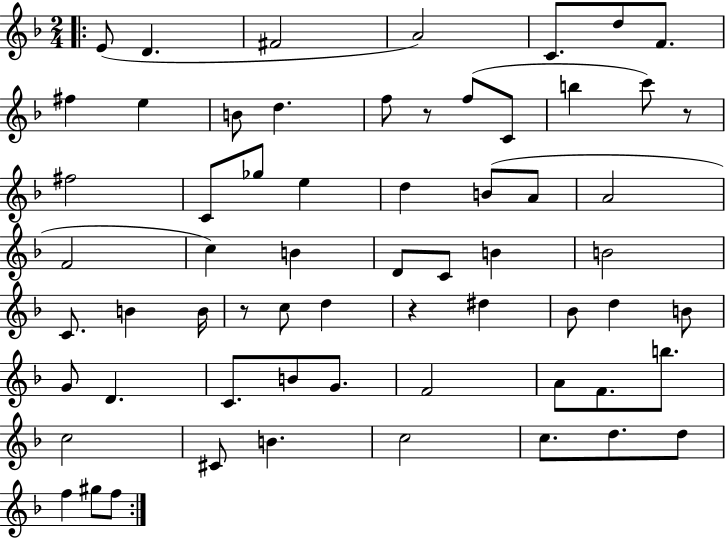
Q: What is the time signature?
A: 2/4